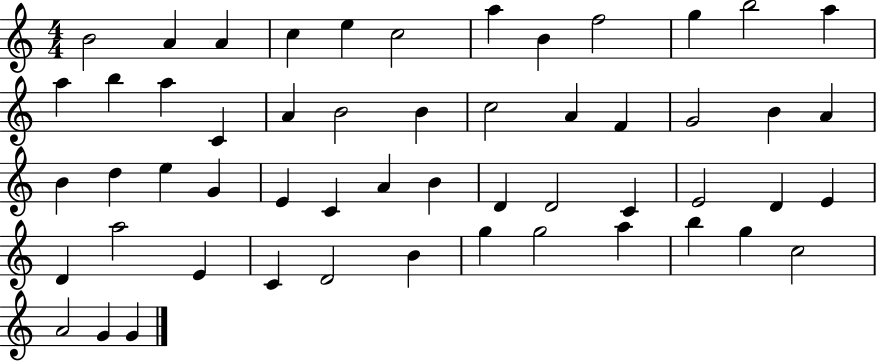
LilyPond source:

{
  \clef treble
  \numericTimeSignature
  \time 4/4
  \key c \major
  b'2 a'4 a'4 | c''4 e''4 c''2 | a''4 b'4 f''2 | g''4 b''2 a''4 | \break a''4 b''4 a''4 c'4 | a'4 b'2 b'4 | c''2 a'4 f'4 | g'2 b'4 a'4 | \break b'4 d''4 e''4 g'4 | e'4 c'4 a'4 b'4 | d'4 d'2 c'4 | e'2 d'4 e'4 | \break d'4 a''2 e'4 | c'4 d'2 b'4 | g''4 g''2 a''4 | b''4 g''4 c''2 | \break a'2 g'4 g'4 | \bar "|."
}